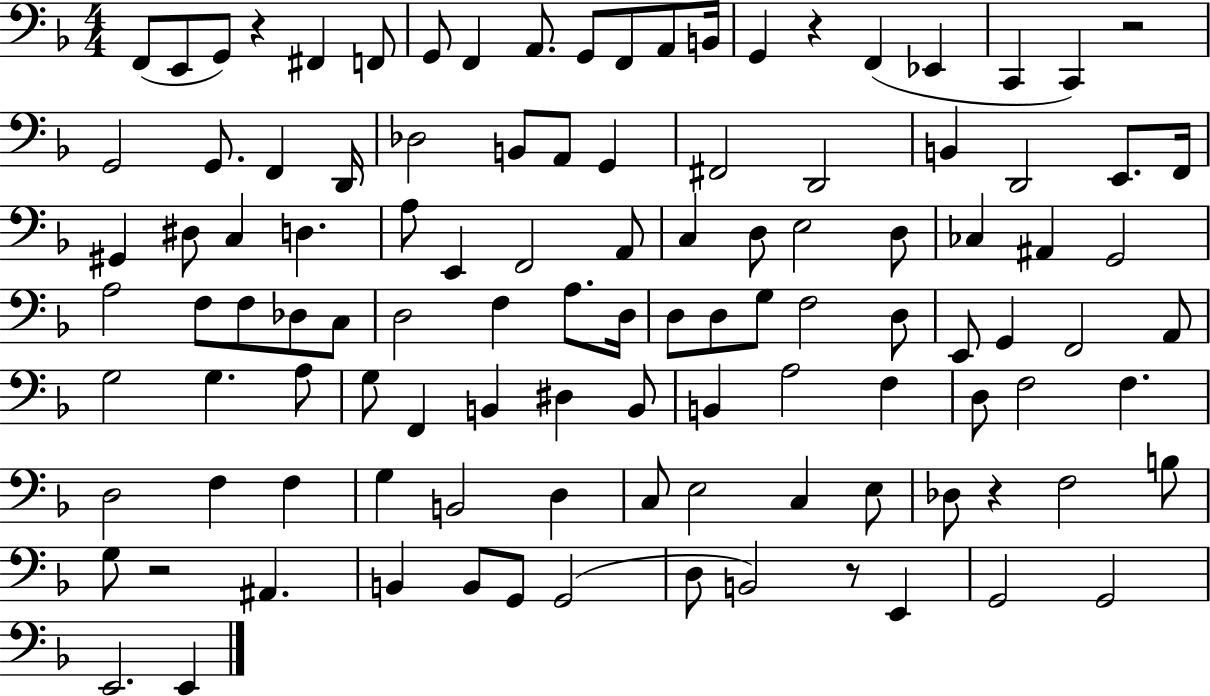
F2/e E2/e G2/e R/q F#2/q F2/e G2/e F2/q A2/e. G2/e F2/e A2/e B2/s G2/q R/q F2/q Eb2/q C2/q C2/q R/h G2/h G2/e. F2/q D2/s Db3/h B2/e A2/e G2/q F#2/h D2/h B2/q D2/h E2/e. F2/s G#2/q D#3/e C3/q D3/q. A3/e E2/q F2/h A2/e C3/q D3/e E3/h D3/e Cb3/q A#2/q G2/h A3/h F3/e F3/e Db3/e C3/e D3/h F3/q A3/e. D3/s D3/e D3/e G3/e F3/h D3/e E2/e G2/q F2/h A2/e G3/h G3/q. A3/e G3/e F2/q B2/q D#3/q B2/e B2/q A3/h F3/q D3/e F3/h F3/q. D3/h F3/q F3/q G3/q B2/h D3/q C3/e E3/h C3/q E3/e Db3/e R/q F3/h B3/e G3/e R/h A#2/q. B2/q B2/e G2/e G2/h D3/e B2/h R/e E2/q G2/h G2/h E2/h. E2/q